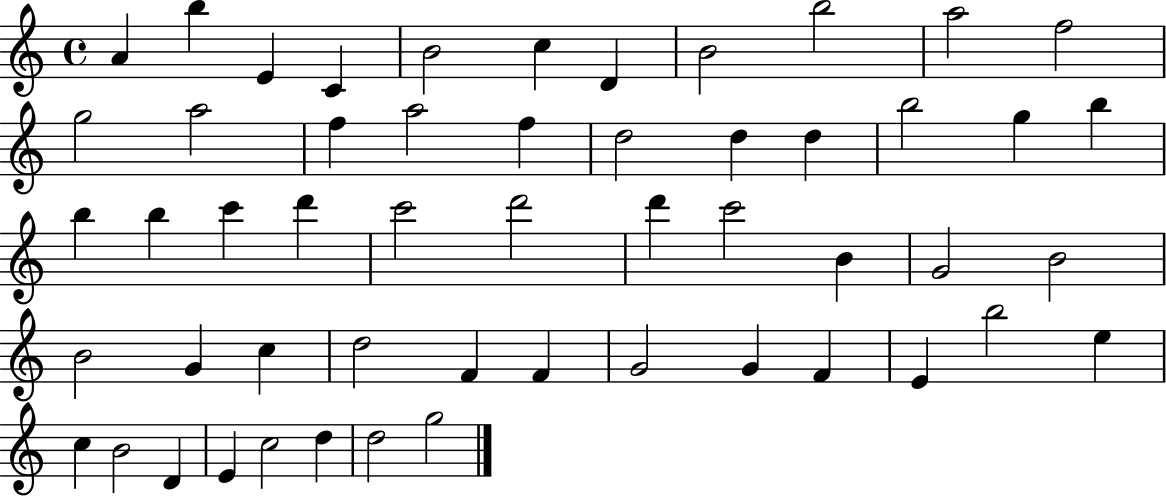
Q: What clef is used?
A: treble